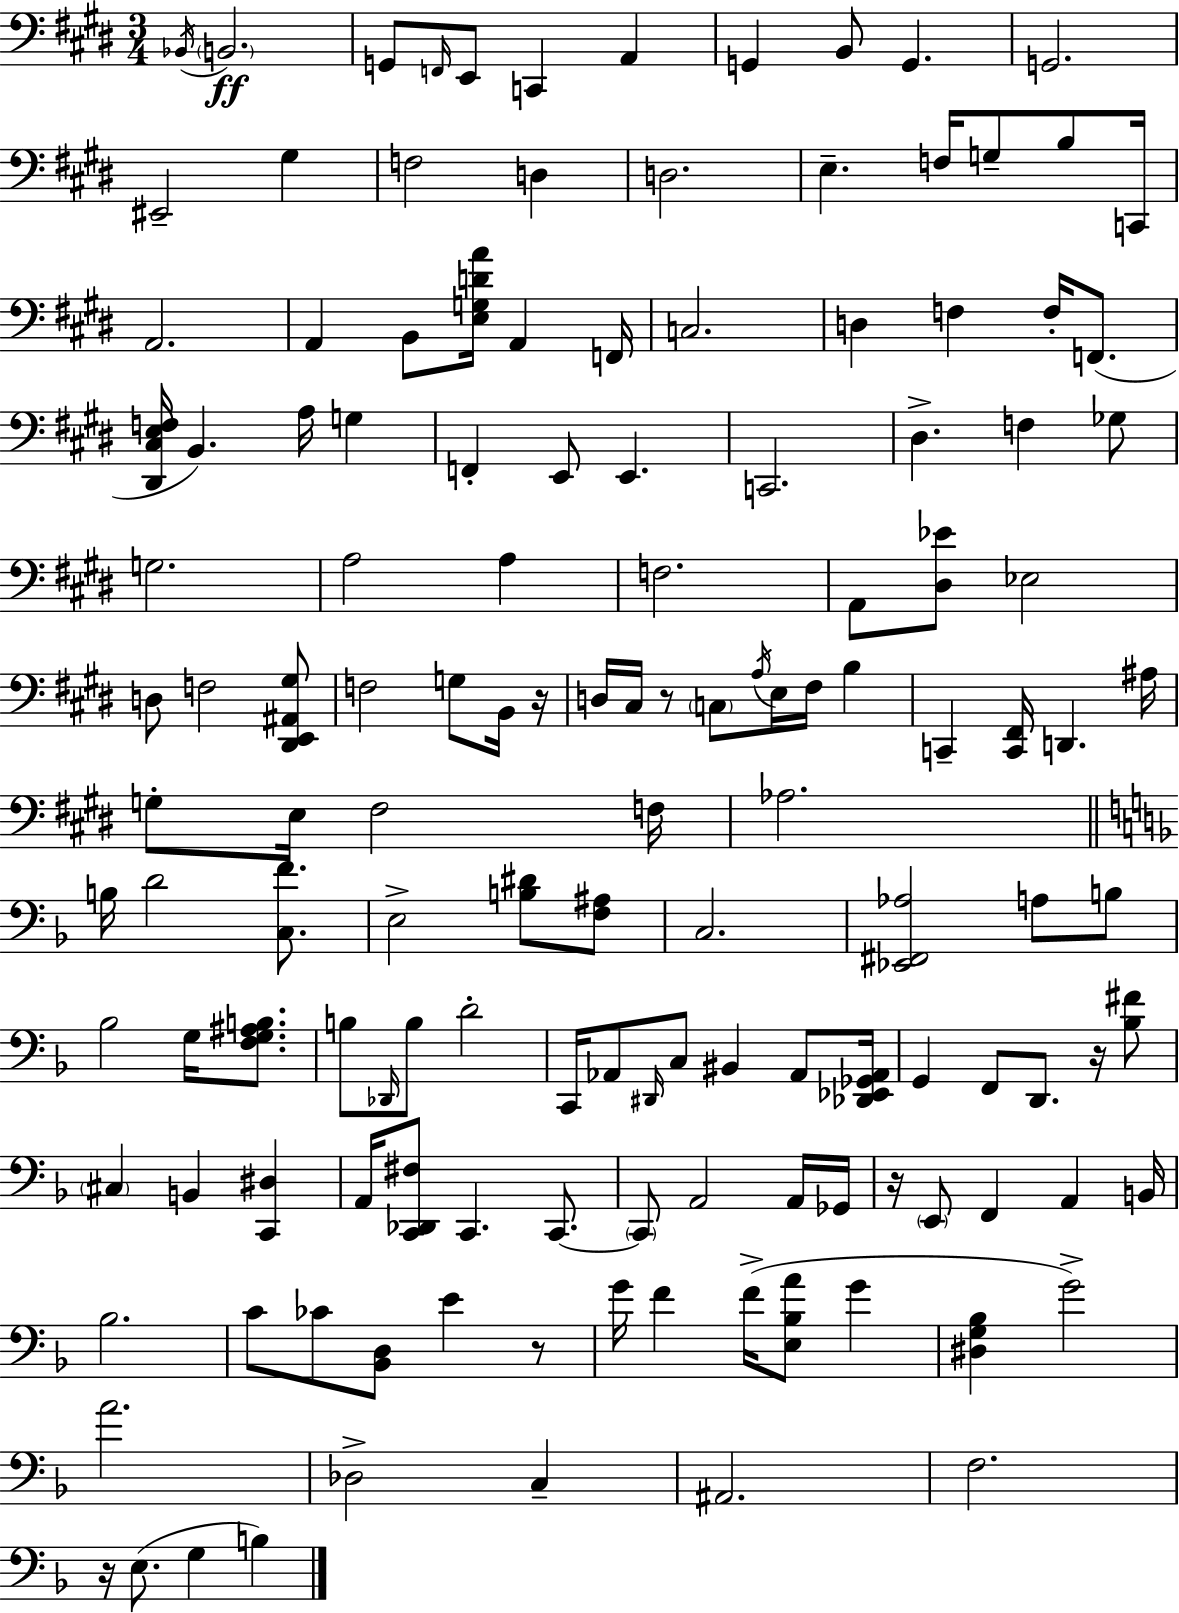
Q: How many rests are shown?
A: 6